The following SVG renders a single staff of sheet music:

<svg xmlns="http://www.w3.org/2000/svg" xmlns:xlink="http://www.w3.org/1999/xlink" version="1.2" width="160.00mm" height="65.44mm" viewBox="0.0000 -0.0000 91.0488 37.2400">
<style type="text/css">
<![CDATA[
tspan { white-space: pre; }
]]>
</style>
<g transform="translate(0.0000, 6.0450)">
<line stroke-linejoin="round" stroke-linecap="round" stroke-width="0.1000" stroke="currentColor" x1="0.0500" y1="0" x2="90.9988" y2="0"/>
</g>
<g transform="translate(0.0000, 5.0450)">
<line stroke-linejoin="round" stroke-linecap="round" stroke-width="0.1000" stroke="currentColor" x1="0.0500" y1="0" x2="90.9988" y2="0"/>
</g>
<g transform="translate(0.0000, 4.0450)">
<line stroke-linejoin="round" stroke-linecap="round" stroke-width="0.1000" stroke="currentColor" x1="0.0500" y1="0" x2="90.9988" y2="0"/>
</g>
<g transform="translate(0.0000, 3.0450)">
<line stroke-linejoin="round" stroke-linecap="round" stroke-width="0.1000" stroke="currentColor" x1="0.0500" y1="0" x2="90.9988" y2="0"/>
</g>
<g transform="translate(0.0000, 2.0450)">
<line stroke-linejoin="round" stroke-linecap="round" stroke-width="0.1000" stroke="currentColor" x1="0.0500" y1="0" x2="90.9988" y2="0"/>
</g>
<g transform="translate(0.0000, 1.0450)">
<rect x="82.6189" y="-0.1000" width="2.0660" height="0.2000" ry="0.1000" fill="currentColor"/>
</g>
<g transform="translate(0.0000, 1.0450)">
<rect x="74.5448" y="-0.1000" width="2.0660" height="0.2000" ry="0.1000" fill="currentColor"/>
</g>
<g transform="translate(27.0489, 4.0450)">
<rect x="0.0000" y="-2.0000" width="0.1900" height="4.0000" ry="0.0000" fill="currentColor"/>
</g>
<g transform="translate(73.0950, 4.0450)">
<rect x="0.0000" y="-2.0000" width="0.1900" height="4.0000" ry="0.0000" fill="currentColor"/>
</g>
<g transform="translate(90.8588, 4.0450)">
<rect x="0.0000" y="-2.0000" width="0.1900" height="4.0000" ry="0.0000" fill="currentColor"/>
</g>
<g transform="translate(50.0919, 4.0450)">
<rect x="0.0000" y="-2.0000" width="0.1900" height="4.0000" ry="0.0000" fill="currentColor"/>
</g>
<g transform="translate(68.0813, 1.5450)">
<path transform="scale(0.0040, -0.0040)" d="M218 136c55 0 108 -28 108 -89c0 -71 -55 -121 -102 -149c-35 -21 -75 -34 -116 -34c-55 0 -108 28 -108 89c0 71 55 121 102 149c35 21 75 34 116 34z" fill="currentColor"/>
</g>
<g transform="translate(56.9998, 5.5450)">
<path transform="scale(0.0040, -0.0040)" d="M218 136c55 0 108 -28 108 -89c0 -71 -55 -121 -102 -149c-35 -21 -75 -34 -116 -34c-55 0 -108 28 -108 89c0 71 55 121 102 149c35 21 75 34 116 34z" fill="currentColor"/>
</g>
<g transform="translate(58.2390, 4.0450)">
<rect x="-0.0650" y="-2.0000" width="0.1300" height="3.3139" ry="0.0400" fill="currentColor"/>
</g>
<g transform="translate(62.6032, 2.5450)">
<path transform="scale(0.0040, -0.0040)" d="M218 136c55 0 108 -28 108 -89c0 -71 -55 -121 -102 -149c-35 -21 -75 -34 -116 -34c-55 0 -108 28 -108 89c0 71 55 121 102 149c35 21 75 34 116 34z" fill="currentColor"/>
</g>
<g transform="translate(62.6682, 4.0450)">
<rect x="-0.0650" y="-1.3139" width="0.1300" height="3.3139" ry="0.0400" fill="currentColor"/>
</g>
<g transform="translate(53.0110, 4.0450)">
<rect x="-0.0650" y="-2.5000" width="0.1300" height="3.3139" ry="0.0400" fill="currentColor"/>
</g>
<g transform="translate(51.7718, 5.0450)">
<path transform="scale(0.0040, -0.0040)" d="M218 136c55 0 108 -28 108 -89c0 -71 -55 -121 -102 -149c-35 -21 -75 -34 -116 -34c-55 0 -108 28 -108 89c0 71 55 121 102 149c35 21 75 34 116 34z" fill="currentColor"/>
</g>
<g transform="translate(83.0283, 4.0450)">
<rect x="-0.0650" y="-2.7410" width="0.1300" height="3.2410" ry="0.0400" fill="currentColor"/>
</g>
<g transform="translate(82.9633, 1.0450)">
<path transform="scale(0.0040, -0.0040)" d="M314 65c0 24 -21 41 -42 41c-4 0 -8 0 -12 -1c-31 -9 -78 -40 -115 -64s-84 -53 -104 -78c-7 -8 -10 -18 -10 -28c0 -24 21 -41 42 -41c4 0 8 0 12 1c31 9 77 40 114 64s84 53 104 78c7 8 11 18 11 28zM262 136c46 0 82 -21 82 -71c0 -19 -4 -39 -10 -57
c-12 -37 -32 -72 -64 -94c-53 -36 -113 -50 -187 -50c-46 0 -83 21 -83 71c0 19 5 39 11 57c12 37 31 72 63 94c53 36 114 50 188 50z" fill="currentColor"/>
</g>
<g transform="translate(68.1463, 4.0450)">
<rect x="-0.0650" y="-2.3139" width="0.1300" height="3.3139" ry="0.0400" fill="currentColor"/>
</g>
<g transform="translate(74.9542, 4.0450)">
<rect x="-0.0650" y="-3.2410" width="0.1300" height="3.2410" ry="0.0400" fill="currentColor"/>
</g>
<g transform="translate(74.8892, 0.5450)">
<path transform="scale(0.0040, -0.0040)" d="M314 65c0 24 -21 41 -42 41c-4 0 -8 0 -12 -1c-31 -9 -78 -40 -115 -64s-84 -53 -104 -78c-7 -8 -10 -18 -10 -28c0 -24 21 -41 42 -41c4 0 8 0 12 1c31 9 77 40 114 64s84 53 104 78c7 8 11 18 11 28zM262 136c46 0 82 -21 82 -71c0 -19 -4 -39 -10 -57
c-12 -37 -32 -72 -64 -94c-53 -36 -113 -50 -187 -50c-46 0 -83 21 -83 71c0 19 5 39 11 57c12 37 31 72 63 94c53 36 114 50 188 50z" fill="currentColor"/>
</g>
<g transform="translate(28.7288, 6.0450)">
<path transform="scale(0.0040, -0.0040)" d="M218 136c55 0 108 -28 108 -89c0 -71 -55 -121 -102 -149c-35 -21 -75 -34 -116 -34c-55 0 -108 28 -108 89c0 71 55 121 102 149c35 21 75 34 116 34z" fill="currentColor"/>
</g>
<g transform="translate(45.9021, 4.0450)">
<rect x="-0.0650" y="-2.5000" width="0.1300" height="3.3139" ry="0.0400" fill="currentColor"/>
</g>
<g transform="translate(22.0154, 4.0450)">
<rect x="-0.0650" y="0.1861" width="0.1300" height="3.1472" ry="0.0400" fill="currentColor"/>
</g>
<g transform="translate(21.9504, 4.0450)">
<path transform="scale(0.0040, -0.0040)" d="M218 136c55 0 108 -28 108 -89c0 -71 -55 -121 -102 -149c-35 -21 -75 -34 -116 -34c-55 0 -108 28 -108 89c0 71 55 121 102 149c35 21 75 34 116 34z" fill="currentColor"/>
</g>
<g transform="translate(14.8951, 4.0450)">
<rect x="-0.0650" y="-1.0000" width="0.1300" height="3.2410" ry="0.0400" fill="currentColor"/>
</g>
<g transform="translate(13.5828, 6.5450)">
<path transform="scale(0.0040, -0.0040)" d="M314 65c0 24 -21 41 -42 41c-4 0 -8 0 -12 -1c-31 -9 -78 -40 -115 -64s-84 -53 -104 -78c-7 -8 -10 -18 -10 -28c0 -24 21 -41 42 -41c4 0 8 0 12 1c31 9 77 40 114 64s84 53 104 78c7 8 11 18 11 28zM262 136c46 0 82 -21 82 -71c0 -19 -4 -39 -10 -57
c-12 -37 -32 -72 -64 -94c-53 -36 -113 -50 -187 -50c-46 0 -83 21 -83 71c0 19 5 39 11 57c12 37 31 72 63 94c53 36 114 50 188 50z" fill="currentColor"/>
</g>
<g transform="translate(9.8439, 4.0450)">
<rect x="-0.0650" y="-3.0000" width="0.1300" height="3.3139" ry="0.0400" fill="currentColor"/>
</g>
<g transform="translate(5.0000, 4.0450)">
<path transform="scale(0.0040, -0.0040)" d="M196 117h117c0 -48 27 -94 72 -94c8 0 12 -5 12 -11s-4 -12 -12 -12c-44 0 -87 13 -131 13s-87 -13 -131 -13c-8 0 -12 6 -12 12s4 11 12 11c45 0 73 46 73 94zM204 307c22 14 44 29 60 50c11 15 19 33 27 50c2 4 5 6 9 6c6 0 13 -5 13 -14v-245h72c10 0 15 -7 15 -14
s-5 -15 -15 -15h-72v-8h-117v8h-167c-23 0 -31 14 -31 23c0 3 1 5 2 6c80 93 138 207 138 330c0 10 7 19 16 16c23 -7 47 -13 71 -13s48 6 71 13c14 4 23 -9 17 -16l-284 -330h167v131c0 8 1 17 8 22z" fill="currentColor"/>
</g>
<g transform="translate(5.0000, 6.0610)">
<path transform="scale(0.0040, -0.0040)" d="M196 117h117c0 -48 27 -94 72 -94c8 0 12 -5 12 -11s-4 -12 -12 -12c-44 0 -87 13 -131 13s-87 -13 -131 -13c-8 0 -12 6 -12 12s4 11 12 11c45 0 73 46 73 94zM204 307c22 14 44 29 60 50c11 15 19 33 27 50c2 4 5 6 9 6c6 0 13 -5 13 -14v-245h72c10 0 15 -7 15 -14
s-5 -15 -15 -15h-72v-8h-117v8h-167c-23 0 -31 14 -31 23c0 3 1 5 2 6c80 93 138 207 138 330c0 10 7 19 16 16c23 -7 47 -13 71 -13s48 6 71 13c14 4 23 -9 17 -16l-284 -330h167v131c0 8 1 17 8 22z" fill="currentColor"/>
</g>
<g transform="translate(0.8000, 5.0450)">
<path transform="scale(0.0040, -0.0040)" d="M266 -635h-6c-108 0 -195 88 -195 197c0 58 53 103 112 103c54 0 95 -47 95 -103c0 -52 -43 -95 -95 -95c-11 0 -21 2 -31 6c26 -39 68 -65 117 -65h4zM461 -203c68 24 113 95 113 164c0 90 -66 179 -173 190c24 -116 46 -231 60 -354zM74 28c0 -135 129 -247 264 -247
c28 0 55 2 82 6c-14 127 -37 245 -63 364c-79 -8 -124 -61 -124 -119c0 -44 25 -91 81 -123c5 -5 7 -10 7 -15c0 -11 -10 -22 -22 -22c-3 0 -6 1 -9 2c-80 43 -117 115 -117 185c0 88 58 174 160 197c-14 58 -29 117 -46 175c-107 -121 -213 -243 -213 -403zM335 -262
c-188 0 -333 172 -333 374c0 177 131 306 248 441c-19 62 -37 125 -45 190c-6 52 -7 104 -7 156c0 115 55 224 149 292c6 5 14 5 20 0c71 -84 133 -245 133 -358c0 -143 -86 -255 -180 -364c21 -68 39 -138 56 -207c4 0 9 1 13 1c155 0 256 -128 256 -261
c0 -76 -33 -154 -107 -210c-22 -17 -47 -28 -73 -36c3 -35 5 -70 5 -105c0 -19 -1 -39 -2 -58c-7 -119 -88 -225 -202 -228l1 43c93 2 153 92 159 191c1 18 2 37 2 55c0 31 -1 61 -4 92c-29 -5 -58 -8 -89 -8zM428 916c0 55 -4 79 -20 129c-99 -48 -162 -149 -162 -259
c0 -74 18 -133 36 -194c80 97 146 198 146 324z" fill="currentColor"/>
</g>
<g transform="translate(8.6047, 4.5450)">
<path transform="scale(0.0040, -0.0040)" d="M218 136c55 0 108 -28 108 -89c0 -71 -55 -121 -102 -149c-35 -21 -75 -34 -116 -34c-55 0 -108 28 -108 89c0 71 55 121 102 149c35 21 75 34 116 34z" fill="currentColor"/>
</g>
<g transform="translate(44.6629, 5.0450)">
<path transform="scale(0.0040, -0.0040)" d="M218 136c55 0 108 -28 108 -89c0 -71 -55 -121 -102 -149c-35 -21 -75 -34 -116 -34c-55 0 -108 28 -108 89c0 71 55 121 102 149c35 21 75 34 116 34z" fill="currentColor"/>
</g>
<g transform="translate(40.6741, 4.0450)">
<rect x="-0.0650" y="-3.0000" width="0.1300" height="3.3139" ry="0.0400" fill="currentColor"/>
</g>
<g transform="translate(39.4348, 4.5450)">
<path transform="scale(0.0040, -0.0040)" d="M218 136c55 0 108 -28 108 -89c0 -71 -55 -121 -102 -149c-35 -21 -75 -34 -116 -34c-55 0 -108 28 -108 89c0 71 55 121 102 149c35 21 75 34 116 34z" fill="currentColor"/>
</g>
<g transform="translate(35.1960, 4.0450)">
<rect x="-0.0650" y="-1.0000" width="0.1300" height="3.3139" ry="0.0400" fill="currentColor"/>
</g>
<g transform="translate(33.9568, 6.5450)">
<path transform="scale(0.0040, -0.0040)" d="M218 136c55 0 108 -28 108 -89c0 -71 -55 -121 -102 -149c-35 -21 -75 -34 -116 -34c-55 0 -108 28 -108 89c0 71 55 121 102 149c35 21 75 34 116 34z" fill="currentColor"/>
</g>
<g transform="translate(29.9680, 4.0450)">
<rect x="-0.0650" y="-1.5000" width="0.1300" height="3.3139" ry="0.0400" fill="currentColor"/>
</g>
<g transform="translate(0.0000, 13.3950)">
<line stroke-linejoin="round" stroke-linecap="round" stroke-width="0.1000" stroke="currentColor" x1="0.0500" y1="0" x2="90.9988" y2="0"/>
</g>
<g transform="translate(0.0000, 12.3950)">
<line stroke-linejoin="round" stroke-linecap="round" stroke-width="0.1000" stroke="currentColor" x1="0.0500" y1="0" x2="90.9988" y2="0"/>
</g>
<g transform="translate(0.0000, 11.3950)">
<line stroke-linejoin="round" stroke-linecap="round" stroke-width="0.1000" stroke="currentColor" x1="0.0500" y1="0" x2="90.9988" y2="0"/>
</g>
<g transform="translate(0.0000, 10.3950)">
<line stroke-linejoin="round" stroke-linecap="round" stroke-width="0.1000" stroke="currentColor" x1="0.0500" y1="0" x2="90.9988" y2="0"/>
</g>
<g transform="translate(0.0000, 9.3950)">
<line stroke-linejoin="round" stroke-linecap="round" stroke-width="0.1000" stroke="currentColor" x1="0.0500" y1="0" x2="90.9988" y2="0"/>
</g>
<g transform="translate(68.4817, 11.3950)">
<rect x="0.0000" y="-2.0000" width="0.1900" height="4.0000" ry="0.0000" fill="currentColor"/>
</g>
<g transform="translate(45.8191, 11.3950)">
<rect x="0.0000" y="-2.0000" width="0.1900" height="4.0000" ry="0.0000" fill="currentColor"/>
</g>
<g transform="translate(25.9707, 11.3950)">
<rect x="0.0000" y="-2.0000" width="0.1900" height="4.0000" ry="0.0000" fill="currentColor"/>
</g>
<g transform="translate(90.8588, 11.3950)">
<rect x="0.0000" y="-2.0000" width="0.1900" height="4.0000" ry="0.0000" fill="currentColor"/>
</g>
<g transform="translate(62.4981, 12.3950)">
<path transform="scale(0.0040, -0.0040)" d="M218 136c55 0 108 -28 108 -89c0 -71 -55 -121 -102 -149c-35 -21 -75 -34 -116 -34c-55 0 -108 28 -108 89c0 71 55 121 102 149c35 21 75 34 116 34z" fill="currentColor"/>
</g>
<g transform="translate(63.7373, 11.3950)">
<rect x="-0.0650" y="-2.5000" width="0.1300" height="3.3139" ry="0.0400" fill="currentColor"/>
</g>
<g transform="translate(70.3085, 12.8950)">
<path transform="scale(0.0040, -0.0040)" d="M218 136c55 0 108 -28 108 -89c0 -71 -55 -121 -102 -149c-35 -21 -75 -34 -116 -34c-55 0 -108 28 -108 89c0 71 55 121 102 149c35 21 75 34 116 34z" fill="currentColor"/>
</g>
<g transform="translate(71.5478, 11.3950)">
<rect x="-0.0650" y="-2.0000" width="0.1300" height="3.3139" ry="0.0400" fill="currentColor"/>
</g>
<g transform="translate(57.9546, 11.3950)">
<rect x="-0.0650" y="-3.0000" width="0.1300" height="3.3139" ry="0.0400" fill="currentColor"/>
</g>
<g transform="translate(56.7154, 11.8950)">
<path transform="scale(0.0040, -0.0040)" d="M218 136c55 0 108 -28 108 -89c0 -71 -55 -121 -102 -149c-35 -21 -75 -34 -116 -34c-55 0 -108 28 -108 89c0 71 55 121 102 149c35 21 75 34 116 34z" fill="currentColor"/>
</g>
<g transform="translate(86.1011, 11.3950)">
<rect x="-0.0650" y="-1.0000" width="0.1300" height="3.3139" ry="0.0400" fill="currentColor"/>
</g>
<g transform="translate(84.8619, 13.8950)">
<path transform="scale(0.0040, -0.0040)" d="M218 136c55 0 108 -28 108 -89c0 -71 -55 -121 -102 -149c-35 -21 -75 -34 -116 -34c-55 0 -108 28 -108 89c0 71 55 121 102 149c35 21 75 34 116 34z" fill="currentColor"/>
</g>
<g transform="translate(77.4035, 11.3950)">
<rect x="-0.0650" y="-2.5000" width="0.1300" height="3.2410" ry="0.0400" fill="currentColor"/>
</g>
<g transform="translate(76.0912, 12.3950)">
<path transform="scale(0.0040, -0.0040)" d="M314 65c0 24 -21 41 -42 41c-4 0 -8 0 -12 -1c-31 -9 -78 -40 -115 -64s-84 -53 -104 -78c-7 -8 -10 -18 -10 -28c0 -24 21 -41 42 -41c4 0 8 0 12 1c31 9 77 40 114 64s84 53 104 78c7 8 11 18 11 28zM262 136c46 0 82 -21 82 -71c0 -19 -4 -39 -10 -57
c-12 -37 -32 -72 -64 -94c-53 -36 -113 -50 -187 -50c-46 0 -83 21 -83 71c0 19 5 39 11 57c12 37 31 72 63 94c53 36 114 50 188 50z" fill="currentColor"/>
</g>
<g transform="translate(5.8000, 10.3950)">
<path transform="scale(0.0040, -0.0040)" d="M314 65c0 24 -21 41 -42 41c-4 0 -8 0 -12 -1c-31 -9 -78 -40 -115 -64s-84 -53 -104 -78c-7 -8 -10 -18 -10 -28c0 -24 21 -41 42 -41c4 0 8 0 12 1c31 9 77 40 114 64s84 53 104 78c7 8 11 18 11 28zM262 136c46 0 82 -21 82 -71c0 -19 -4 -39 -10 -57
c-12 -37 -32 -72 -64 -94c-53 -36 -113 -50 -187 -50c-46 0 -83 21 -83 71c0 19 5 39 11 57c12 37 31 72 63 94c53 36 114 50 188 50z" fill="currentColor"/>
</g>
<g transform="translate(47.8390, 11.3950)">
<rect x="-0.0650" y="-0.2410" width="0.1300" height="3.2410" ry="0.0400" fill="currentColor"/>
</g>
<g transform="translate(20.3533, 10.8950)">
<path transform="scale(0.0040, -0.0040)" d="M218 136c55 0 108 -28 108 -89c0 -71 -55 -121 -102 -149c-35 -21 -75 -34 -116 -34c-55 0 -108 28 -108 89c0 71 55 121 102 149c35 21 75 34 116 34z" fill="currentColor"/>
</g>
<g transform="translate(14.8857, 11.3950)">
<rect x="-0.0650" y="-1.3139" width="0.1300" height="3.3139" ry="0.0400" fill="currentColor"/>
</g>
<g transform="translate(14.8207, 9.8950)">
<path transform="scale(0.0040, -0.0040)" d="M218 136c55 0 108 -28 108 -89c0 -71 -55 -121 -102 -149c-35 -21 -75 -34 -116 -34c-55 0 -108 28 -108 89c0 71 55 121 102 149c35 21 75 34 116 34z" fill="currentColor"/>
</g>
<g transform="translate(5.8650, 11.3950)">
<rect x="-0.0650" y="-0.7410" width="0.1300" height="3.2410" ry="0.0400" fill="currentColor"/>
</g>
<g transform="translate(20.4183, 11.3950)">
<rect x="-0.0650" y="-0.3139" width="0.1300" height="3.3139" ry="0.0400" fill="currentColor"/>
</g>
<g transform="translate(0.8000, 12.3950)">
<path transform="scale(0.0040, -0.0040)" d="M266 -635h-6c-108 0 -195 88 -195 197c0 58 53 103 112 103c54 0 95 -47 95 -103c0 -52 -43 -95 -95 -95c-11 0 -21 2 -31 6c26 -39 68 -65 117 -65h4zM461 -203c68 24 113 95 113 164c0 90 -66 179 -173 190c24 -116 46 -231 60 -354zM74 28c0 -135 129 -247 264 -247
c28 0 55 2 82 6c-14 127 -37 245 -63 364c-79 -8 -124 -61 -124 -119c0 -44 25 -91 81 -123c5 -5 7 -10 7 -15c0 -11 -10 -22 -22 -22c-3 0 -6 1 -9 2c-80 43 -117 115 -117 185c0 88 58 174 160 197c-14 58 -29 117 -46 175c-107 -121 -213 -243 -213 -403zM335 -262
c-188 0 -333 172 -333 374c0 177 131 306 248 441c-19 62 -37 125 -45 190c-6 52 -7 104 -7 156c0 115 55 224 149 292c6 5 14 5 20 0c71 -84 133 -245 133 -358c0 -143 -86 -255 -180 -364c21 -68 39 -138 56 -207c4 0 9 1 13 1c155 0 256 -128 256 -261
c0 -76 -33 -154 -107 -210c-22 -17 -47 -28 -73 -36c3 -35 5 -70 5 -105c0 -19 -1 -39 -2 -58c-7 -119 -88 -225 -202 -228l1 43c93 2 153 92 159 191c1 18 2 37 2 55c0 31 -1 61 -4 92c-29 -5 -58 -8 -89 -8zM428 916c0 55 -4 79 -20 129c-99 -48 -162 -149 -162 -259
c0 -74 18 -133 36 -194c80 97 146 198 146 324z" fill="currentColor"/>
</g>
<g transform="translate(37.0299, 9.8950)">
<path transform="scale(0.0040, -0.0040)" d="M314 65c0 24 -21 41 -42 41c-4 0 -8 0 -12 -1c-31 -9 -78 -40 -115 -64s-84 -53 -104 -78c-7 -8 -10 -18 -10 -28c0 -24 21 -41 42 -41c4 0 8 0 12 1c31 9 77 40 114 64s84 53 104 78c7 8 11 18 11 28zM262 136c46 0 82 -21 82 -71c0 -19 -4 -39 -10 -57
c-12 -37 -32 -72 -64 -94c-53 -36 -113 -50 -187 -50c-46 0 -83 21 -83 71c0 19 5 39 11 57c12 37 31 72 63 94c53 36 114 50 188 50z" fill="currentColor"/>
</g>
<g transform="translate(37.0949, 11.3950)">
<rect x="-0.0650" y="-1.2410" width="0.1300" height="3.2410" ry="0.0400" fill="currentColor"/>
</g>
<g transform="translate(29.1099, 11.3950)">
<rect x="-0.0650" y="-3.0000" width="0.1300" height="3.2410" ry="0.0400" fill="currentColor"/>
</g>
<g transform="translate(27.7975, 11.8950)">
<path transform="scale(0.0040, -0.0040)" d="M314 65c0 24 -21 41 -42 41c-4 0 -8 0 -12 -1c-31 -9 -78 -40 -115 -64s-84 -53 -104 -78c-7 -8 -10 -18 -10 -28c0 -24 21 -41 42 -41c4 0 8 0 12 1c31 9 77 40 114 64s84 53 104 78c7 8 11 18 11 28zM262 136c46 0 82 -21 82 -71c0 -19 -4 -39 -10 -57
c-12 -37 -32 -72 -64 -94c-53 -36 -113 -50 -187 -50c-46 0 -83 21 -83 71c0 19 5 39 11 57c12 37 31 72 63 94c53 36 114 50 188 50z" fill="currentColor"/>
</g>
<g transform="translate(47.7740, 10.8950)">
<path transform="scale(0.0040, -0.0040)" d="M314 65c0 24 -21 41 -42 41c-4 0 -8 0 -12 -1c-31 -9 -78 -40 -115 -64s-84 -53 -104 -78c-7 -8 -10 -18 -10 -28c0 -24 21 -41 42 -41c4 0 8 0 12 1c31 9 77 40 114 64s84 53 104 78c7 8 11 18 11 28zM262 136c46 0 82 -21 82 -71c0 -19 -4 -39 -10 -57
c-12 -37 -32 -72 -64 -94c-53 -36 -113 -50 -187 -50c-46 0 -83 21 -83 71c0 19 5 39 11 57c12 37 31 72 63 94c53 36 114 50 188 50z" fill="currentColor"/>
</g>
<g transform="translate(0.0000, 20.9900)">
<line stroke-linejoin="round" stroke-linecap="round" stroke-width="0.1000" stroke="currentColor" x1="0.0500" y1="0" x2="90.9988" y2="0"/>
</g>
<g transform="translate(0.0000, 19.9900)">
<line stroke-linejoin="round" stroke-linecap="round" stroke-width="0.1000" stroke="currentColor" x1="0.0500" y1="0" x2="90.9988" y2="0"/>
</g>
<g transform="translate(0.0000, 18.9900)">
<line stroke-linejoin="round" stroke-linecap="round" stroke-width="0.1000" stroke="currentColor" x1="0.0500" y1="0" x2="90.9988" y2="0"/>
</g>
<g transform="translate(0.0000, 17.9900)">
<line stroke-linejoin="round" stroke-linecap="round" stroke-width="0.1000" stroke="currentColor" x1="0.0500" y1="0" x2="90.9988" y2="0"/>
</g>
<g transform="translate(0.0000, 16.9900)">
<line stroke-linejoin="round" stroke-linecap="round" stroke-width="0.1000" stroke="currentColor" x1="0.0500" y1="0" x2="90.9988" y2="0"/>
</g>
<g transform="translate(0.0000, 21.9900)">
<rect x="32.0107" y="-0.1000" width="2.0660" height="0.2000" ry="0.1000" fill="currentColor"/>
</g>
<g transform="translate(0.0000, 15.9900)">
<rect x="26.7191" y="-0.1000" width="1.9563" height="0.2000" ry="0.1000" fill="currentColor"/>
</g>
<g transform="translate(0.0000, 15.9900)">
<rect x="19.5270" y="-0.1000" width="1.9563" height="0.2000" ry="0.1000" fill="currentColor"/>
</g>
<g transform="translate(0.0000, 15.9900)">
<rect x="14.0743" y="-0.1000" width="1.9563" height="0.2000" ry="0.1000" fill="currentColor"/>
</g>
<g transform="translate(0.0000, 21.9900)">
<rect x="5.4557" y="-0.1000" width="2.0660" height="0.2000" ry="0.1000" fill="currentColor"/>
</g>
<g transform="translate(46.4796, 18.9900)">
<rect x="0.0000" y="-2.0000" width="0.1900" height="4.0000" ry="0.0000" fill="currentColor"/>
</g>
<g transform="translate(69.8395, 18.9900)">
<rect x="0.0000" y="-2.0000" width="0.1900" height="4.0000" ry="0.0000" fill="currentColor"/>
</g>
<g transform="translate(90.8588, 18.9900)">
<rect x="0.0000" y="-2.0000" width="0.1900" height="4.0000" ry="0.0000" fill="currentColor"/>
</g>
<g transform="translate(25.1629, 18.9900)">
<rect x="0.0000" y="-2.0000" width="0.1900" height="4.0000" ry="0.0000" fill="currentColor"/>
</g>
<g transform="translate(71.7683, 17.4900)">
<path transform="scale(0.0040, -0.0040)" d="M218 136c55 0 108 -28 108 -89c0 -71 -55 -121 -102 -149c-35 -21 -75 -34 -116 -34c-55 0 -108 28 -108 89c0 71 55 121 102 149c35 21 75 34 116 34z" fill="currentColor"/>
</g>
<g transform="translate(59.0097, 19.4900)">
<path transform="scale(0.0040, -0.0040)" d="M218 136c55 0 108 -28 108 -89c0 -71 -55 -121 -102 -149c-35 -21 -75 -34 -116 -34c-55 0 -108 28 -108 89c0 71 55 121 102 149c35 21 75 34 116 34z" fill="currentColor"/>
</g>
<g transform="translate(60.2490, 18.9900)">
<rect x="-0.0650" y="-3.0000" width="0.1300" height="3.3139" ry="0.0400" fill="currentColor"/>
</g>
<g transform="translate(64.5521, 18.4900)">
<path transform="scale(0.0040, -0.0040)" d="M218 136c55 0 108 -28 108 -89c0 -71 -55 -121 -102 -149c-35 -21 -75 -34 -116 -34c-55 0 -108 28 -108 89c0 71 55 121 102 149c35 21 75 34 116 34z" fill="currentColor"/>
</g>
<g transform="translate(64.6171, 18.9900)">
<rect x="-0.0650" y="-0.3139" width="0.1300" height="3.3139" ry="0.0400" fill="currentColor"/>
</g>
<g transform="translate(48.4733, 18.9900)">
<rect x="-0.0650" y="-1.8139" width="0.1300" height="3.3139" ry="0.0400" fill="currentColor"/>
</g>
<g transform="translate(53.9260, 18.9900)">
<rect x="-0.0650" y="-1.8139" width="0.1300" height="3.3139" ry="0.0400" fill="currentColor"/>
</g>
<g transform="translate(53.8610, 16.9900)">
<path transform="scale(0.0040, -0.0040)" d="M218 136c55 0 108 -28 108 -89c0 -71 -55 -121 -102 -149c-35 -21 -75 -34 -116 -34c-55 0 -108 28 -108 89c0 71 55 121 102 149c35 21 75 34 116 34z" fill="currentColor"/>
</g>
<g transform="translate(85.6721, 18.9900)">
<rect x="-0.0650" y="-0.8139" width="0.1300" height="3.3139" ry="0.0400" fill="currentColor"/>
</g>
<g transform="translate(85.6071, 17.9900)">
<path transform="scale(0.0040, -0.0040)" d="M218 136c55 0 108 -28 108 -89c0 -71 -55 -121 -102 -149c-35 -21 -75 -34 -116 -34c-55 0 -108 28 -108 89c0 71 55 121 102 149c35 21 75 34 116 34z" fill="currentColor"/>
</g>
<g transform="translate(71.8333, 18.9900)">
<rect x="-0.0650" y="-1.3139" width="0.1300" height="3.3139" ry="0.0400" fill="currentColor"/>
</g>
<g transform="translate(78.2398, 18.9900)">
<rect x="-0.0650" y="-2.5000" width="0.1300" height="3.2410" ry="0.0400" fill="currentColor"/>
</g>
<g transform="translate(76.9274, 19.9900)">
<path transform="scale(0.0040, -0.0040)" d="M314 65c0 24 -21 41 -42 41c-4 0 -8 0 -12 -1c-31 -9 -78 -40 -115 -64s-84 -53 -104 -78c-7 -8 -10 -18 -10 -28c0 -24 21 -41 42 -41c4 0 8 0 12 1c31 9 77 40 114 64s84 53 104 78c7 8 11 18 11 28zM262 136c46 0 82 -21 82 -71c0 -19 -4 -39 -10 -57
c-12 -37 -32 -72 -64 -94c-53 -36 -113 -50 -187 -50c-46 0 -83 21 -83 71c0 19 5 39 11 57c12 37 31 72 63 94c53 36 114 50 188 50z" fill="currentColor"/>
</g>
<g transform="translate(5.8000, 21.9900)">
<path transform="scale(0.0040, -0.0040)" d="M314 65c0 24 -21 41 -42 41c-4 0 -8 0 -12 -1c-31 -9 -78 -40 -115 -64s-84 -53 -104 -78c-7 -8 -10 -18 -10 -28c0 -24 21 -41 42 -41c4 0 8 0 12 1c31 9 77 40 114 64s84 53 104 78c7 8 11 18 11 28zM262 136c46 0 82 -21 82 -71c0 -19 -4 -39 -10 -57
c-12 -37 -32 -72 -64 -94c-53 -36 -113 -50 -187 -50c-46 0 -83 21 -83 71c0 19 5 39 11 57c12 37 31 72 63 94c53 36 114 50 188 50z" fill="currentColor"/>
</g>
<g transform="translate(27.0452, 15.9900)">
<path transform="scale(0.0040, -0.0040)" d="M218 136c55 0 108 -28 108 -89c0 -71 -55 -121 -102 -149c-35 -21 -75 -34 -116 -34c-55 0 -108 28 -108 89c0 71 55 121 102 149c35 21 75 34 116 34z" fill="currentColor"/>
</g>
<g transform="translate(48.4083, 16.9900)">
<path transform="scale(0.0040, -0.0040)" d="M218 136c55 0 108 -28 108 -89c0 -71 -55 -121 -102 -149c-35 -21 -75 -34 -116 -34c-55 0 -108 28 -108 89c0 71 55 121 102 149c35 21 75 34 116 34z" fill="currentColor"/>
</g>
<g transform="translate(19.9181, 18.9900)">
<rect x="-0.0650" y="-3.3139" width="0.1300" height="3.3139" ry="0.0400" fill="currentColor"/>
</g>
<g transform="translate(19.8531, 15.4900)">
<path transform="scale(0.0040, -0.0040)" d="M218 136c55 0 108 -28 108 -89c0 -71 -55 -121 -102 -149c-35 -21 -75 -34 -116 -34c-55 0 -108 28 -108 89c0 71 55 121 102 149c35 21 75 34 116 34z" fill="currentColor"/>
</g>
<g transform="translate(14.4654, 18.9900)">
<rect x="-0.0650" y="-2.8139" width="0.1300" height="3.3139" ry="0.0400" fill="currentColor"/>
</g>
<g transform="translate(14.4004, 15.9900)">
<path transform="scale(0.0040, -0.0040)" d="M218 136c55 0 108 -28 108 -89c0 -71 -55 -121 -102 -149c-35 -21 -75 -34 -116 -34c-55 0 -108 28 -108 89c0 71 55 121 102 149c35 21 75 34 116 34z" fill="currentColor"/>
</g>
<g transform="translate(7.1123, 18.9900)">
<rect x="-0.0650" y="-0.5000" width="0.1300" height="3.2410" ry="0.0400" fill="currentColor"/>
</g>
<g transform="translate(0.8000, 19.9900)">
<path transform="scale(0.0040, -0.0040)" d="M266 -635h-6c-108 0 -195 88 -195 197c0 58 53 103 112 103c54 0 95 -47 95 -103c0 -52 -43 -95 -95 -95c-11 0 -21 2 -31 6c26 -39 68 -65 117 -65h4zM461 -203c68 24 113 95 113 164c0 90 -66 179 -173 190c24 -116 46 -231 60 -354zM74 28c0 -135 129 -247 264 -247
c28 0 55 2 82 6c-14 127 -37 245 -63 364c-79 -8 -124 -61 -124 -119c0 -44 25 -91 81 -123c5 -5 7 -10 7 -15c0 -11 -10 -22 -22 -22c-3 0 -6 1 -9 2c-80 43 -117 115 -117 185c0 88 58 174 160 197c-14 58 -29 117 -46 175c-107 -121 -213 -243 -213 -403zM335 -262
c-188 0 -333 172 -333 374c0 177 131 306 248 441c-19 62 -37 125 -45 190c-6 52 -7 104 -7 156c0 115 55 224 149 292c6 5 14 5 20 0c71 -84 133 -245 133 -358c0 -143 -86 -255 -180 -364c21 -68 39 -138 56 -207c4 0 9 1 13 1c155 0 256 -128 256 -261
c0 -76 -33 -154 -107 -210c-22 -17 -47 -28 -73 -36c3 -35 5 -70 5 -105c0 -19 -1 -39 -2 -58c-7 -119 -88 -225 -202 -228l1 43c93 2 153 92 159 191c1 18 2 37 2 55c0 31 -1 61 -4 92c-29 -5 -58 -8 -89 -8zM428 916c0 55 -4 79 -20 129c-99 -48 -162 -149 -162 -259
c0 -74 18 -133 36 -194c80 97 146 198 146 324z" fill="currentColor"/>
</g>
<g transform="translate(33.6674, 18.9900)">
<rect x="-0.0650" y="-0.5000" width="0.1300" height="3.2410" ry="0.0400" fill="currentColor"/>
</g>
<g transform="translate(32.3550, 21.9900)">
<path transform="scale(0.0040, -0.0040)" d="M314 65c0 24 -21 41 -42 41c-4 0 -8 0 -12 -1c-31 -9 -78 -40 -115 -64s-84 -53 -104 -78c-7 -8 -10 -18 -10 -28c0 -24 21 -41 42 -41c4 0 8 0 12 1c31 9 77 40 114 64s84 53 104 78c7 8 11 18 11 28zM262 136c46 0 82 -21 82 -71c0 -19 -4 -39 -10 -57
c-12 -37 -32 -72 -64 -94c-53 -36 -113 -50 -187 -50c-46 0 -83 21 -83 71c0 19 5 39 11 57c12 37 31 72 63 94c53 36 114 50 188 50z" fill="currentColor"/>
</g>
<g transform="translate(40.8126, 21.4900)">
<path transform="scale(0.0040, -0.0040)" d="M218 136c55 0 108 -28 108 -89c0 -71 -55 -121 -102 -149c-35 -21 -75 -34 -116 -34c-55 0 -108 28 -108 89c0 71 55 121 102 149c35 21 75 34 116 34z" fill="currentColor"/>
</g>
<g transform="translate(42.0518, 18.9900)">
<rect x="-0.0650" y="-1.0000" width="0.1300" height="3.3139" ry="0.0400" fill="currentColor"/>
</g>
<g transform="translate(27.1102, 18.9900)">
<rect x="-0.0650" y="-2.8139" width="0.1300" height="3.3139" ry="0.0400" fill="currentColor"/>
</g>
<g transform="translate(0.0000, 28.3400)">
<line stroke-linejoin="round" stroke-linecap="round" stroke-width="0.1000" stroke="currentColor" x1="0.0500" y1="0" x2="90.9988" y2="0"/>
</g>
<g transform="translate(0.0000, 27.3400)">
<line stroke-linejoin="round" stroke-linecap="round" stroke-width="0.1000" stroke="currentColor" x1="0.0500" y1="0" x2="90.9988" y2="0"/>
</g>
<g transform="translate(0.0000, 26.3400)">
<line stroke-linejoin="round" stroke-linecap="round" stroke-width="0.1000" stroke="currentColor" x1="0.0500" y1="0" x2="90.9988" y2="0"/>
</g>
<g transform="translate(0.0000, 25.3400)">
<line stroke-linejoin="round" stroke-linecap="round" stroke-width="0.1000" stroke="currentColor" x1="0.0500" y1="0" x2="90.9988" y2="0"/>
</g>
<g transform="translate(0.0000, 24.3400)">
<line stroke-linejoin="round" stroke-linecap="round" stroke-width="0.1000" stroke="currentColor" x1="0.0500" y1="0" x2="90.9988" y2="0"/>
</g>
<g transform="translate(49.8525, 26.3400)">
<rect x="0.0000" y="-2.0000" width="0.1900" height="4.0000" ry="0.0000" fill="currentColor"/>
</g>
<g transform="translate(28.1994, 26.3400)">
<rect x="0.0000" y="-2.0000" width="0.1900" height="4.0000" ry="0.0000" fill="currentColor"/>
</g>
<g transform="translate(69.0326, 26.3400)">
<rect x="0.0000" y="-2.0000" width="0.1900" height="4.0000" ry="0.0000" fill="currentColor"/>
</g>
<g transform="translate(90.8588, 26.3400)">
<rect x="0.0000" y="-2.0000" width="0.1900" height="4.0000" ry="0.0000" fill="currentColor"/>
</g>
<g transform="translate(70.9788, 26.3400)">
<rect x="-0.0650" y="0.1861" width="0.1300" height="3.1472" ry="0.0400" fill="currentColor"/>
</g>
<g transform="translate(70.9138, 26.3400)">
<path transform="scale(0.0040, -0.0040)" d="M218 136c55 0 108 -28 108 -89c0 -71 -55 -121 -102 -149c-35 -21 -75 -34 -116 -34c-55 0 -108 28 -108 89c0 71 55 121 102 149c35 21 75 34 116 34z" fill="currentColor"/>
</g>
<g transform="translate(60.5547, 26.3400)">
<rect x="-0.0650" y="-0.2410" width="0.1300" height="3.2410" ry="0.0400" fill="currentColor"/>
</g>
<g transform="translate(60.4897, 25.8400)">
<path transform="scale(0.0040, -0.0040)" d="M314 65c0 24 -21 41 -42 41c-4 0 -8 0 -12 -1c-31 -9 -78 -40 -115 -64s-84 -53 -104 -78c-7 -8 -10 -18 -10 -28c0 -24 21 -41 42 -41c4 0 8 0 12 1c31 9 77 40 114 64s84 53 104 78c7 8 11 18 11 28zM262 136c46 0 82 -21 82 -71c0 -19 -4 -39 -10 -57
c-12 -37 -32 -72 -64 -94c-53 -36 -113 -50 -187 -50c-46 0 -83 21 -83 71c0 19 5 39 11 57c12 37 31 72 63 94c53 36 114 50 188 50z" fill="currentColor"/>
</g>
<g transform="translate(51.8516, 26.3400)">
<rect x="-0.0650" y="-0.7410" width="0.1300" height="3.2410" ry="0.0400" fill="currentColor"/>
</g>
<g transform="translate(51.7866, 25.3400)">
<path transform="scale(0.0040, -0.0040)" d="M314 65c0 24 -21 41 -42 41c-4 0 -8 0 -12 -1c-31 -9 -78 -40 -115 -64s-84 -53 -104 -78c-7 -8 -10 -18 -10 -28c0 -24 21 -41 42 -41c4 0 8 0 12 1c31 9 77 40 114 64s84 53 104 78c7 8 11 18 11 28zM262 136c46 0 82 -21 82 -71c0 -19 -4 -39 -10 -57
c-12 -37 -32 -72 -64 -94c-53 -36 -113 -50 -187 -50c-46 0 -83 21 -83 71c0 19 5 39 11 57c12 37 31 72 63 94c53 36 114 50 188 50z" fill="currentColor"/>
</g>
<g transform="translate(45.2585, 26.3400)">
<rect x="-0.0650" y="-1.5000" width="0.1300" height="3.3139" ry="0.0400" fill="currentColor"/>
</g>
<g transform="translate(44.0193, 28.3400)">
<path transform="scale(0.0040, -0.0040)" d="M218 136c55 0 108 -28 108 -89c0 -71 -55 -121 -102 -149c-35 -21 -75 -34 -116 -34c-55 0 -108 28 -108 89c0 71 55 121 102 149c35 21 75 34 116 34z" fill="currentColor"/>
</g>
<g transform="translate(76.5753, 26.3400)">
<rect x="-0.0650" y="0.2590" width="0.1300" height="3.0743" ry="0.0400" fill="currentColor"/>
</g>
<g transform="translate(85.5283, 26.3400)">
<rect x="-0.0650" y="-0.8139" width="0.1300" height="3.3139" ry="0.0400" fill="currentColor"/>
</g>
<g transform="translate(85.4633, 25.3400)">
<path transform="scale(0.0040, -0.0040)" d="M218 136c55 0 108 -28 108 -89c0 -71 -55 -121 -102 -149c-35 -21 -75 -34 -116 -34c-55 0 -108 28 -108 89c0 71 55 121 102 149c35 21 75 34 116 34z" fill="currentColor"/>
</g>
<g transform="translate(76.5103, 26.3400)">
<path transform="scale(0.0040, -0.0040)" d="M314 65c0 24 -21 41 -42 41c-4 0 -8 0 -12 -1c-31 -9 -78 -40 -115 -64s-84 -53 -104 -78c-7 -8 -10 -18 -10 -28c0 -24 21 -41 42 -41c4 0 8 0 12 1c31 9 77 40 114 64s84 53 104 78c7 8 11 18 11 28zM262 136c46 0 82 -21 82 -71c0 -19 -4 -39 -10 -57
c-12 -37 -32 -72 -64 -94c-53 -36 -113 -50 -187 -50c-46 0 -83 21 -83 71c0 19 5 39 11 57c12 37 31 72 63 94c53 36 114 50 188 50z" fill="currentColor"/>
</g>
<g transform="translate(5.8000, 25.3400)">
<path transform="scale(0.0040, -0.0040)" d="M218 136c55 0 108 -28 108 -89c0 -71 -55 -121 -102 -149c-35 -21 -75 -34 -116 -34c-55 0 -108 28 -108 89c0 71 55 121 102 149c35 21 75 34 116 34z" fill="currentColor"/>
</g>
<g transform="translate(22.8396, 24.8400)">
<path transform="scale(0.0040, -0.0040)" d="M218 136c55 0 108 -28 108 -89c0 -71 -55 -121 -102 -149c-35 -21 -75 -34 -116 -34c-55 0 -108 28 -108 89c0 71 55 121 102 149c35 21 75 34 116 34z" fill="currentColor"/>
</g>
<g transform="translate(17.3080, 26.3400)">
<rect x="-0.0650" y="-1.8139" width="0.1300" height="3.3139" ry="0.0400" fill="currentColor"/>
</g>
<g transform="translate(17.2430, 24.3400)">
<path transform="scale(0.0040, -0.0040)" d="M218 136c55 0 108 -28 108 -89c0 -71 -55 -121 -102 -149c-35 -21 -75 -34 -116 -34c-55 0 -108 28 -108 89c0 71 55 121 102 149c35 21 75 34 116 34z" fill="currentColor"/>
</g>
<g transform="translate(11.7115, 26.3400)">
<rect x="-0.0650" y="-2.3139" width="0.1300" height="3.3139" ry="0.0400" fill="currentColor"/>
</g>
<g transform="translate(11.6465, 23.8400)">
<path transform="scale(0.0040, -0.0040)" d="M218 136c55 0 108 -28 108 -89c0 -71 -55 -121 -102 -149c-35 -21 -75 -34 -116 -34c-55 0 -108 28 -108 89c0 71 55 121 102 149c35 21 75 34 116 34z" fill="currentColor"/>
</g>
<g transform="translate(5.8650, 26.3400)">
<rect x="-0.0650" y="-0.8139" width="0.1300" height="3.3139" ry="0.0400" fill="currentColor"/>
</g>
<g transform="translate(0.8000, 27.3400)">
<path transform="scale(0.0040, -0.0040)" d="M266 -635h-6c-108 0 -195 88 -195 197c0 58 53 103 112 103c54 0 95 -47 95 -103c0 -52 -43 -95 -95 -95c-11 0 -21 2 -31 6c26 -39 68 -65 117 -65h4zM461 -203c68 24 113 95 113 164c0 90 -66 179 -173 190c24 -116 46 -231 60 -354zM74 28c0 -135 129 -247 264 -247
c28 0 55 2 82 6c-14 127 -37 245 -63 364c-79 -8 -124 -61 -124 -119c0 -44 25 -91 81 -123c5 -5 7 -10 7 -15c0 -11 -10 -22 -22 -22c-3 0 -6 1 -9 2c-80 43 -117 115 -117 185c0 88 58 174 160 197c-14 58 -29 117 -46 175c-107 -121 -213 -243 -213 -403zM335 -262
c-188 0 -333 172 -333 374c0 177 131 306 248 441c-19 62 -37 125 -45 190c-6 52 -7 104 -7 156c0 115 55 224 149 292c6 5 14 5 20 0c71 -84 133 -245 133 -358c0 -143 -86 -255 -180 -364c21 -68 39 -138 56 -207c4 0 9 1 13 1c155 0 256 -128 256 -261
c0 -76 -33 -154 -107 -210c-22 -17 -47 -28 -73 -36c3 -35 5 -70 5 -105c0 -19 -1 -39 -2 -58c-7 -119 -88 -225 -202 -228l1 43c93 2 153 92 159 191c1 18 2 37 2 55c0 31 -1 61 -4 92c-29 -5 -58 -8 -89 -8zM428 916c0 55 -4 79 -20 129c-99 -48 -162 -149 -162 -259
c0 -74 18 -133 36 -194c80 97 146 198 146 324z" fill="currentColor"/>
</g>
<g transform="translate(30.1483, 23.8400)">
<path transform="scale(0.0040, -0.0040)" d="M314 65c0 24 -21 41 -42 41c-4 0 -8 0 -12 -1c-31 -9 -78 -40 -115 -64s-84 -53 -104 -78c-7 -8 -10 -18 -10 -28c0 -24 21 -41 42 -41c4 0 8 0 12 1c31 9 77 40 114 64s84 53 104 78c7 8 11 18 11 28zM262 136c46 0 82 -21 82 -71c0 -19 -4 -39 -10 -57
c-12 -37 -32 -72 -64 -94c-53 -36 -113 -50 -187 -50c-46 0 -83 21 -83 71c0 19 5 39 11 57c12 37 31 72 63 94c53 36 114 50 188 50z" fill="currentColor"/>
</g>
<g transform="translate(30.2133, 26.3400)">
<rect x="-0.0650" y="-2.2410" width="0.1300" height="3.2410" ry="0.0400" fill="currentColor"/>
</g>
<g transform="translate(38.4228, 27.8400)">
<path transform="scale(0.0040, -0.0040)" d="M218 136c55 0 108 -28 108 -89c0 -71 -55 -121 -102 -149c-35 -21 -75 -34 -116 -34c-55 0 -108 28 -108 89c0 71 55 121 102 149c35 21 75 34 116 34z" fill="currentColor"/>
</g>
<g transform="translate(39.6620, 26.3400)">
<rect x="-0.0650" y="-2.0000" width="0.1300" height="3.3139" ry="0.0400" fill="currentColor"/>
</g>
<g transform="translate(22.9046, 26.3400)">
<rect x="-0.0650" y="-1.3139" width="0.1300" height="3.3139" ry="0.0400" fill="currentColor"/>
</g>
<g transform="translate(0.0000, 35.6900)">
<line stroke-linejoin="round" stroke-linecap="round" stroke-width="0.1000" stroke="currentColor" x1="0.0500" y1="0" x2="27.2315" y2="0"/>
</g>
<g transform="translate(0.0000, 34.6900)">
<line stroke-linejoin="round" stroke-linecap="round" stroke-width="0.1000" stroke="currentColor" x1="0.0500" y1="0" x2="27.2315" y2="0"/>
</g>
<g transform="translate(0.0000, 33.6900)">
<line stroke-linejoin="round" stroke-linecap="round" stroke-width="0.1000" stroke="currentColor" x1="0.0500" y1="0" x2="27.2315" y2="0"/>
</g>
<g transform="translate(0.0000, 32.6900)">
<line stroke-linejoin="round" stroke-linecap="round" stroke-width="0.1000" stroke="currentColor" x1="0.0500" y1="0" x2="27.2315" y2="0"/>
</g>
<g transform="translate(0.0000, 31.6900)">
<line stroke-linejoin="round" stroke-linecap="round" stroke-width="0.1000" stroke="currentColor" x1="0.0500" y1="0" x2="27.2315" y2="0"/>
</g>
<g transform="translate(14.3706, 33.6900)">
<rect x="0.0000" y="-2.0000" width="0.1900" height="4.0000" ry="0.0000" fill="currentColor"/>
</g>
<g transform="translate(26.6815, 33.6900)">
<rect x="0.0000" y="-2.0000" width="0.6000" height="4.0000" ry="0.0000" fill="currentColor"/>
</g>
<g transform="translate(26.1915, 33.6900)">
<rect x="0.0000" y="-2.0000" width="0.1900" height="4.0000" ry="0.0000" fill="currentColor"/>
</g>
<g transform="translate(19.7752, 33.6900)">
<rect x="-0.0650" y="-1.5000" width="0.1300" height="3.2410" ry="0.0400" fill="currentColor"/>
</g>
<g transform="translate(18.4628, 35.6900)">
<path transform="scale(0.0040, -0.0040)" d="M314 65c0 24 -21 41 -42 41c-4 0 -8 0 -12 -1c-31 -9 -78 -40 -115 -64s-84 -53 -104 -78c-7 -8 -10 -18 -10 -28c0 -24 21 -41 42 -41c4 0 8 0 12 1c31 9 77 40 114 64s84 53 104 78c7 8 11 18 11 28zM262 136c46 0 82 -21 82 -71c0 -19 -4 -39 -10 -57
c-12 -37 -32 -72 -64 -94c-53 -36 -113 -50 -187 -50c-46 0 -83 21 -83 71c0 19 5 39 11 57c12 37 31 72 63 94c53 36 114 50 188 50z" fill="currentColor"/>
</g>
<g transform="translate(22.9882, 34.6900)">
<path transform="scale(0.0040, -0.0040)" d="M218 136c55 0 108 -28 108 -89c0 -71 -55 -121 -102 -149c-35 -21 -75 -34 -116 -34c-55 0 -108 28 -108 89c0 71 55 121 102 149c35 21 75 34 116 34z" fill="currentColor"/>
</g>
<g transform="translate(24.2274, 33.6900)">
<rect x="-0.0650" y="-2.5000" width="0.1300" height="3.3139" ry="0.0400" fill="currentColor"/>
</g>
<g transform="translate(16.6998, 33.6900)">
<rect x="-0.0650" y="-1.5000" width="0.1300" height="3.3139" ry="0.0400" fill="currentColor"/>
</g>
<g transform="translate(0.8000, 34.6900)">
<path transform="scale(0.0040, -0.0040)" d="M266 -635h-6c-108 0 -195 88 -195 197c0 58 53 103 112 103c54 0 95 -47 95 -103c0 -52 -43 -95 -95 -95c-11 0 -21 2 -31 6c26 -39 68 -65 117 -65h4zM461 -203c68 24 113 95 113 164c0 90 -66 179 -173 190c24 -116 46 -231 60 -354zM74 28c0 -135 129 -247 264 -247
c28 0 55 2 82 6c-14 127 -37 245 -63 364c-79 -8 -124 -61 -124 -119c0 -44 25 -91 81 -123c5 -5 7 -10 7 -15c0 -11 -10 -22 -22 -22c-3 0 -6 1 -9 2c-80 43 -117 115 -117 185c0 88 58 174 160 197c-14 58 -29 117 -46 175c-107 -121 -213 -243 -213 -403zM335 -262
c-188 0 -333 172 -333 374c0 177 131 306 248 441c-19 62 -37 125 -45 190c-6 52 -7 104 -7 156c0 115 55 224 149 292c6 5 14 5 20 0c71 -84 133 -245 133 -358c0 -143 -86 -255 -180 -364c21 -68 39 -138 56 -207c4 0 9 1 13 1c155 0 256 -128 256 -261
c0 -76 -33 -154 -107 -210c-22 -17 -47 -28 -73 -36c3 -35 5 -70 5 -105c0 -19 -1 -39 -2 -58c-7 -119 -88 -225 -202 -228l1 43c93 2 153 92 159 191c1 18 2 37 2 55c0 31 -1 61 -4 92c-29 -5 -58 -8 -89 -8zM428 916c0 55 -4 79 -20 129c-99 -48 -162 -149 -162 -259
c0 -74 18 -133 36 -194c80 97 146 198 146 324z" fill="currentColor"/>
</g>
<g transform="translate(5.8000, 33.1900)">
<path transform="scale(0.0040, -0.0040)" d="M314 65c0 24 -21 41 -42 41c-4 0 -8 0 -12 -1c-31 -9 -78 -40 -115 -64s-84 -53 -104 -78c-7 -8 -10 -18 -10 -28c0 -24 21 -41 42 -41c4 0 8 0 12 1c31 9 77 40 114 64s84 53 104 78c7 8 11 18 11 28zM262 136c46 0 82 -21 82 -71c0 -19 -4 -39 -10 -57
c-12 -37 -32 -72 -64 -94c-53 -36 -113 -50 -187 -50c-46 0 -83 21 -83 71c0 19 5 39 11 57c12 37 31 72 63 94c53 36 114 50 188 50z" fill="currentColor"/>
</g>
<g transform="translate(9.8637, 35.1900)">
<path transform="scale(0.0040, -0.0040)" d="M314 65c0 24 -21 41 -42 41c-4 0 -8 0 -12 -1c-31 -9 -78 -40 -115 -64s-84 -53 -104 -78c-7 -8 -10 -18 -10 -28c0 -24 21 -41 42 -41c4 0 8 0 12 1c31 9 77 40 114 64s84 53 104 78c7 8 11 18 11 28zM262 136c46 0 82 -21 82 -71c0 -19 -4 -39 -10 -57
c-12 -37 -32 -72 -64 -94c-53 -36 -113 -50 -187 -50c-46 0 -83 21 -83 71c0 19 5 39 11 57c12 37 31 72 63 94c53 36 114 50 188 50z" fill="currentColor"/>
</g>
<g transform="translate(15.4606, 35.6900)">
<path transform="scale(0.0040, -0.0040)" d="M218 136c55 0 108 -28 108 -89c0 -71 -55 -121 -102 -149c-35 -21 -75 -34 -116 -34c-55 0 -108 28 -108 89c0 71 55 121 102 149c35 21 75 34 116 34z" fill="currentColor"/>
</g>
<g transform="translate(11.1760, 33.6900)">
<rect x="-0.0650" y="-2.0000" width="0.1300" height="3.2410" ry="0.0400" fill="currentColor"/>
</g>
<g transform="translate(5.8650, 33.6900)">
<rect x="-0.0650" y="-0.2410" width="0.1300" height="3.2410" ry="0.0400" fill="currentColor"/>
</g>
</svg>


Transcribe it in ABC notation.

X:1
T:
M:4/4
L:1/8
K:C
A2 D4 B2 | E2 D2 A2 G2 | G2 F2 e2 g2 | b4 a4 |
d4 e2 c2 | A4 e4 | c4 A2 G2 | F2 G4 D2 |
C4 a2 b2 | a2 C4 D2 | f2 f2 A2 c2 | e2 G4 d2 |
d2 g2 f2 e2 | g4 F2 E2 | d4 c4 | B2 B4 d2 |
c4 F4 | E2 E4 G2 |]